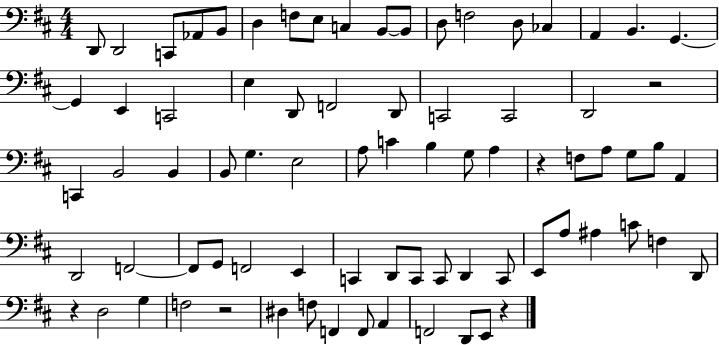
X:1
T:
M:4/4
L:1/8
K:D clef=bass
D,, D,,4 =C,, _A,, B,, | D,2 =F, E, =C,2 B,,- B,, | D, =F,4 D, _C,2 | A,,2 B,,3 G,,3- |
G,,2 E,,2 =C,,4 | E,2 D,, =F,,4 D,, | =C,,4 =C,,4 | D,,4 z4 |
=C,,2 B,,4 B,,2 | B,, G,3 E,4 | A, =C2 B,2 G, A,2 | z2 =F, A, G, B, A,,2 |
D,,4 =F,,4- | =F,, G,, =F,,4 E,,2 | =C,,2 D,, =C,, =C,, D,,2 =C,, | E,, A, ^A,2 =C =F,2 D,, |
z2 D,4 G,2 | =F,4 z4 | ^D,2 =F, =F,,2 =F,, A,,2 | =F,,4 D,, E,, z2 |]